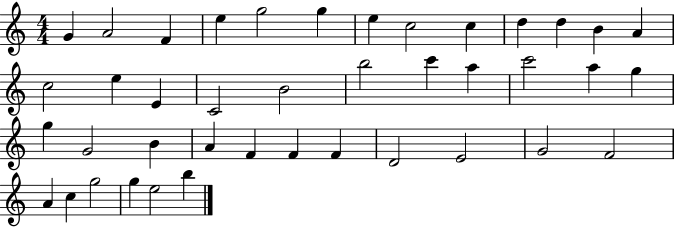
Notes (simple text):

G4/q A4/h F4/q E5/q G5/h G5/q E5/q C5/h C5/q D5/q D5/q B4/q A4/q C5/h E5/q E4/q C4/h B4/h B5/h C6/q A5/q C6/h A5/q G5/q G5/q G4/h B4/q A4/q F4/q F4/q F4/q D4/h E4/h G4/h F4/h A4/q C5/q G5/h G5/q E5/h B5/q